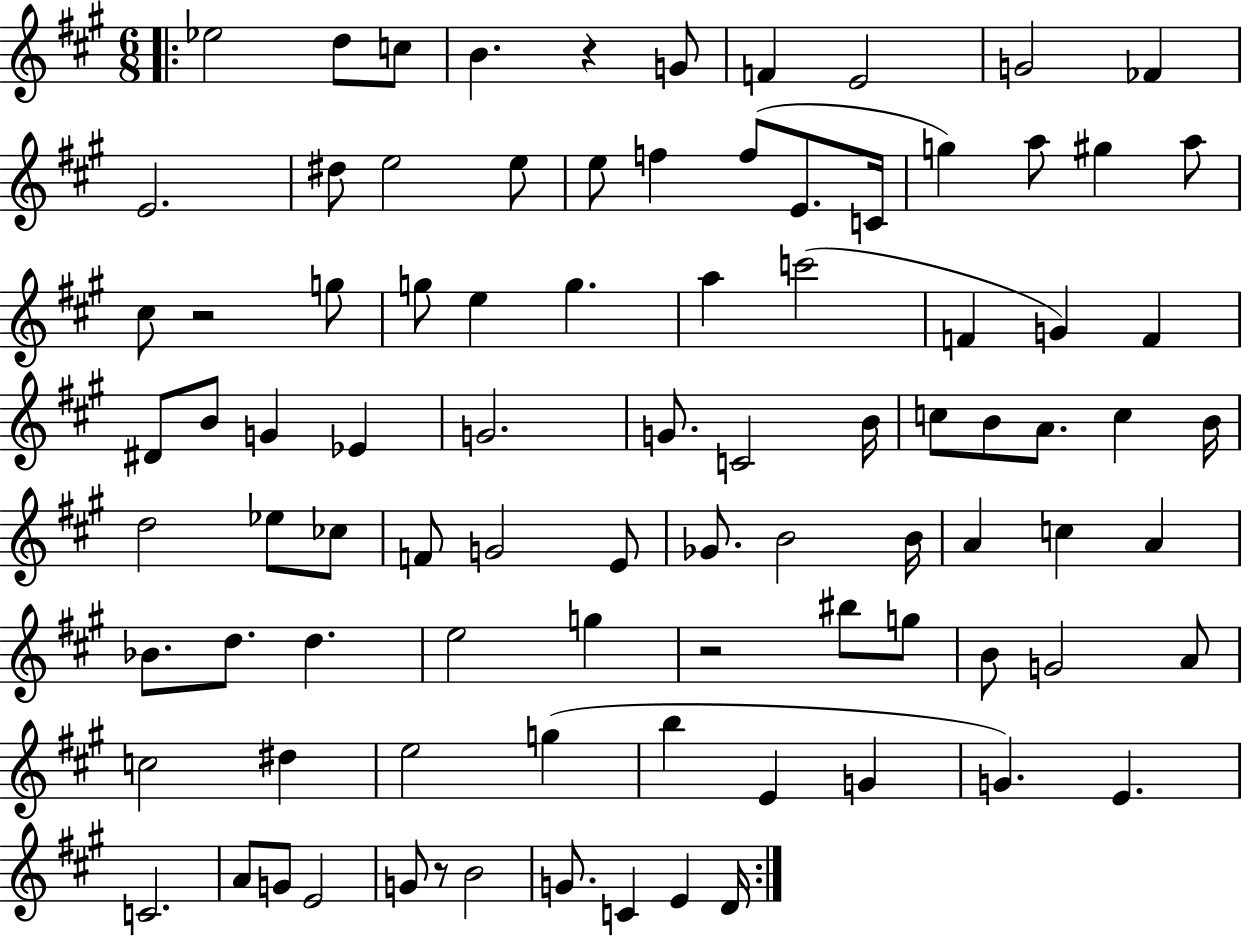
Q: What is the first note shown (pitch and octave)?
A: Eb5